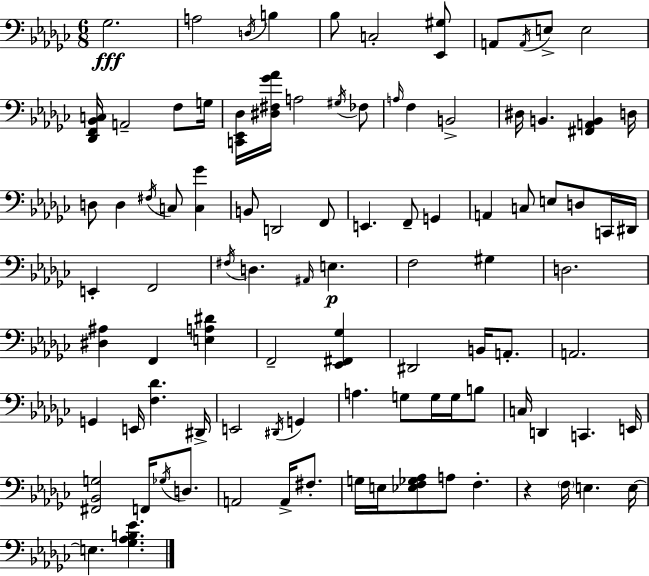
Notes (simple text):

Gb3/h. A3/h {D3/s} B3/q Bb3/e C3/h [Eb2,G#3]/e A2/e {A2/s} E3/e E3/h [Db2,F2,Bb2,C3]/s A2/h F3/e G3/s [C2,Eb2,Db3]/s [D#3,F#3,Gb4,Ab4]/s A3/h {G#3/s} Fb3/e {A3/s} F3/q B2/h D#3/s B2/q. [F#2,A2,B2]/q D3/s D3/e D3/q {F#3/s} C3/e [C3,Gb4]/q B2/e D2/h F2/e E2/q. F2/e G2/q A2/q C3/e E3/e D3/e C2/s D#2/s E2/q F2/h {F#3/s} D3/q. {A#2/s} E3/q. F3/h G#3/q D3/h. [D#3,A#3]/q F2/q [E3,A3,D#4]/q F2/h [Eb2,F#2,Gb3]/q D#2/h B2/s A2/e. A2/h. G2/q E2/s [F3,Db4]/q. D#2/s E2/h {D#2/s} G2/q A3/q. G3/e G3/s G3/s B3/e C3/s D2/q C2/q. E2/s [F#2,Bb2,G3]/h F2/s {Gb3/s} D3/e. A2/h A2/s F#3/e. G3/s E3/s [Eb3,F3,Gb3,Ab3]/e A3/e F3/q. R/q F3/s E3/q. E3/s E3/q. [Gb3,Ab3,B3,Eb4]/q.